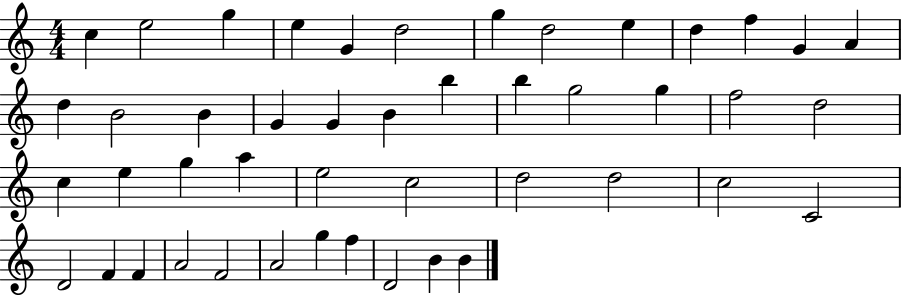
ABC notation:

X:1
T:
M:4/4
L:1/8
K:C
c2 e4 g2 | e2 G2 d4 | g2 d4 e2 | d2 f2 G2 A2 |
d2 B4 B2 | G2 G2 B2 b2 | b2 g4 g2 | f4 d4 |
c2 e2 g2 a2 | e4 c4 | d4 d4 | c4 C4 |
D4 F2 F2 | A4 F4 | A4 g2 f2 | D4 B2 B2 |]